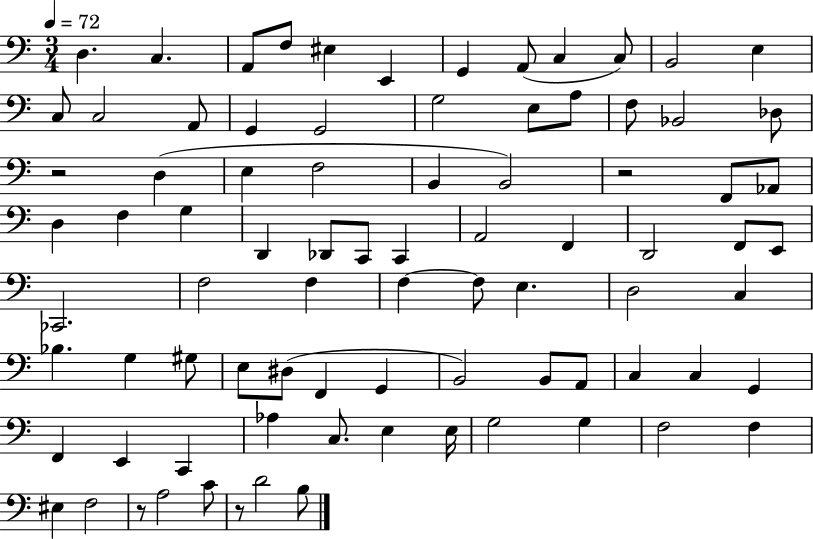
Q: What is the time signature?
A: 3/4